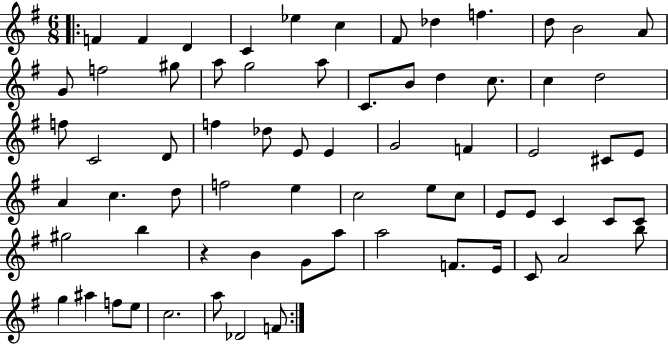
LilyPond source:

{
  \clef treble
  \numericTimeSignature
  \time 6/8
  \key g \major
  \repeat volta 2 { \bar ".|:" f'4 f'4 d'4 | c'4 ees''4 c''4 | fis'8 des''4 f''4. | d''8 b'2 a'8 | \break g'8 f''2 gis''8 | a''8 g''2 a''8 | c'8. b'8 d''4 c''8. | c''4 d''2 | \break f''8 c'2 d'8 | f''4 des''8 e'8 e'4 | g'2 f'4 | e'2 cis'8 e'8 | \break a'4 c''4. d''8 | f''2 e''4 | c''2 e''8 c''8 | e'8 e'8 c'4 c'8 c'8 | \break gis''2 b''4 | r4 b'4 g'8 a''8 | a''2 f'8. e'16 | c'8 a'2 b''8 | \break g''4 ais''4 f''8 e''8 | c''2. | a''8 des'2 f'8 | }
}